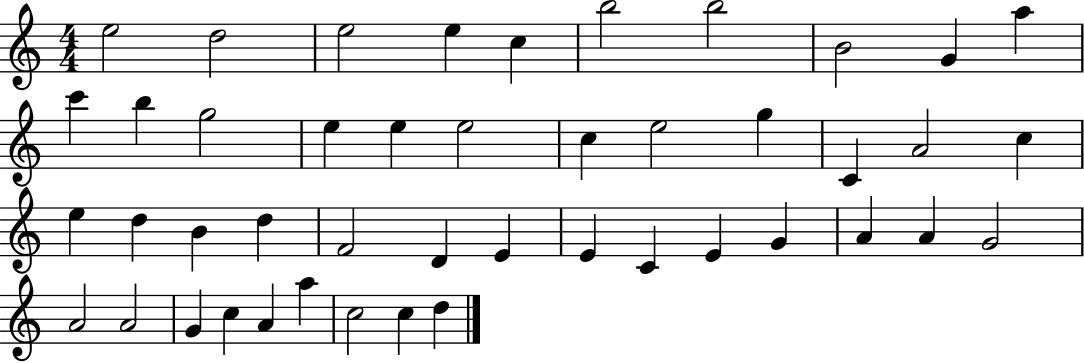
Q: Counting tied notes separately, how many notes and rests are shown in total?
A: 45